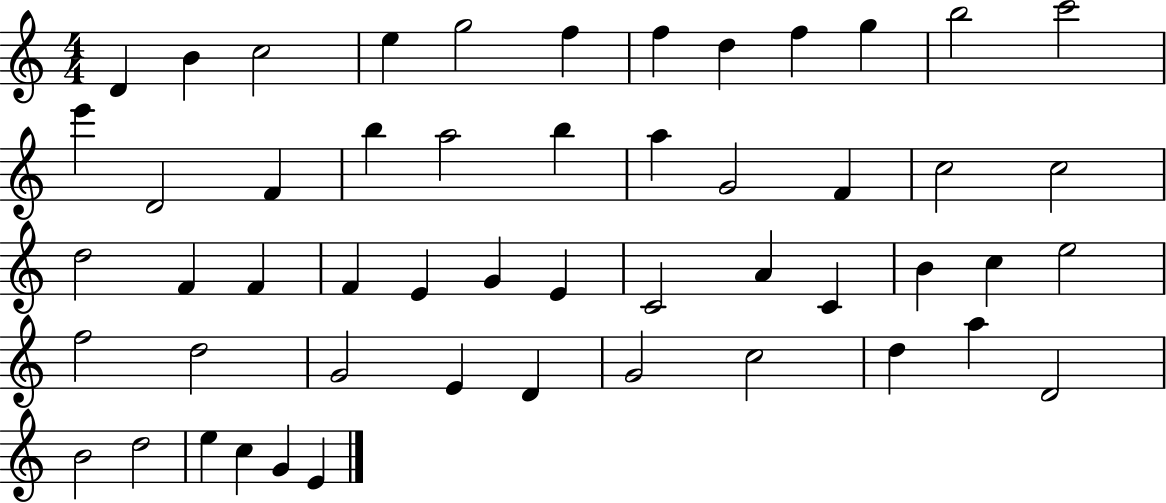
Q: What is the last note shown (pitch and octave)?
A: E4